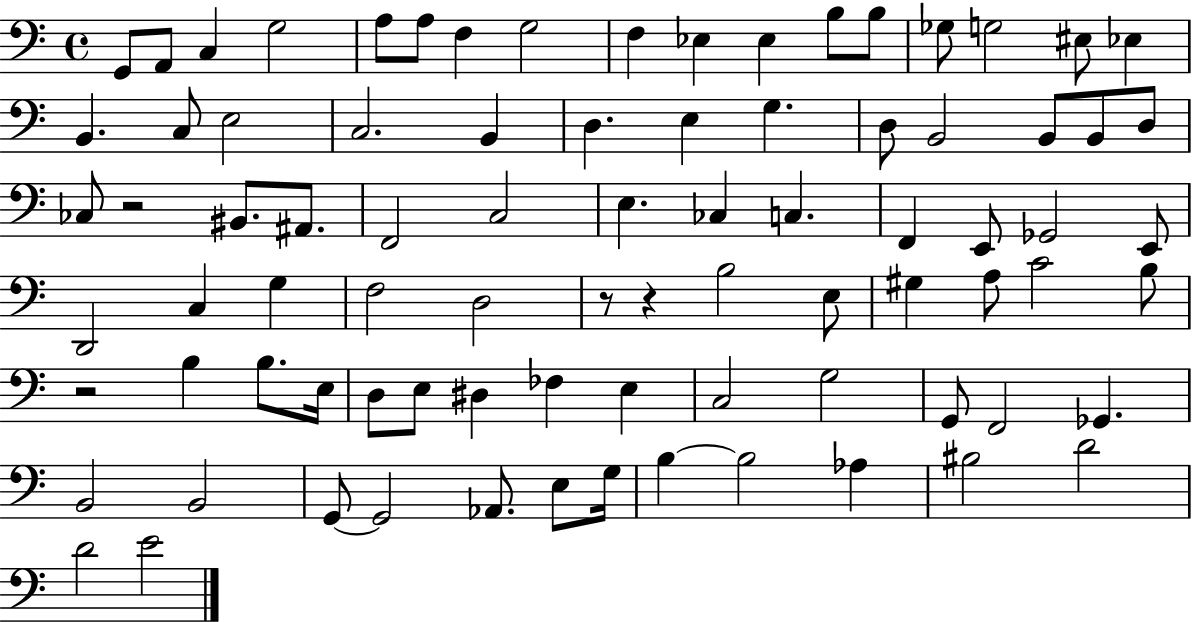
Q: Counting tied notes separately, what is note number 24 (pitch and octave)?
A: E3